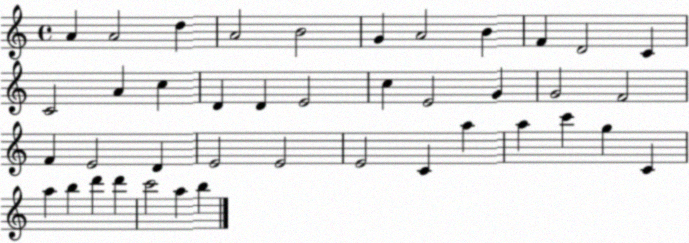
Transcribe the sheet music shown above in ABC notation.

X:1
T:
M:C
L:1/8
K:C
A2 A4 d2 | A4 B4 | G2 A4 B2 | F2 D4 C2 |
C4 A2 c2 | D2 D2 E4 | c2 E4 G2 | G4 F4 |
F2 E4 D2 | E4 E4 | E4 C2 a2 | a2 c'2 g2 C2 |
a2 b2 d'2 d'2 | c'4 a2 b2 |]